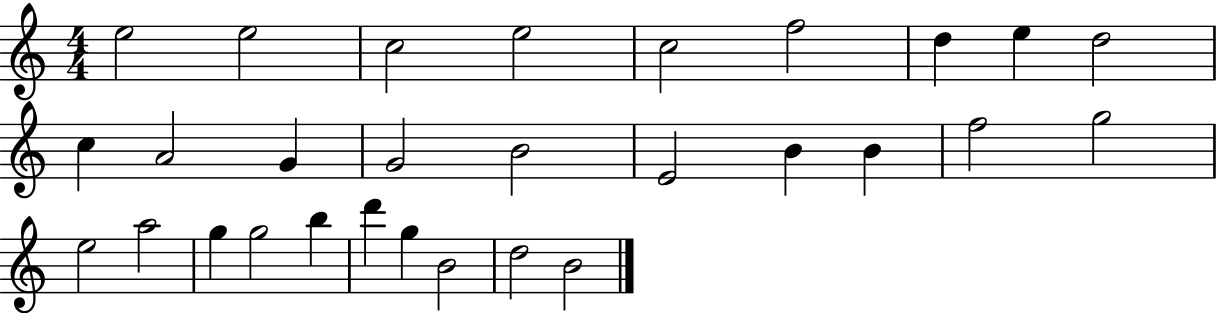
E5/h E5/h C5/h E5/h C5/h F5/h D5/q E5/q D5/h C5/q A4/h G4/q G4/h B4/h E4/h B4/q B4/q F5/h G5/h E5/h A5/h G5/q G5/h B5/q D6/q G5/q B4/h D5/h B4/h